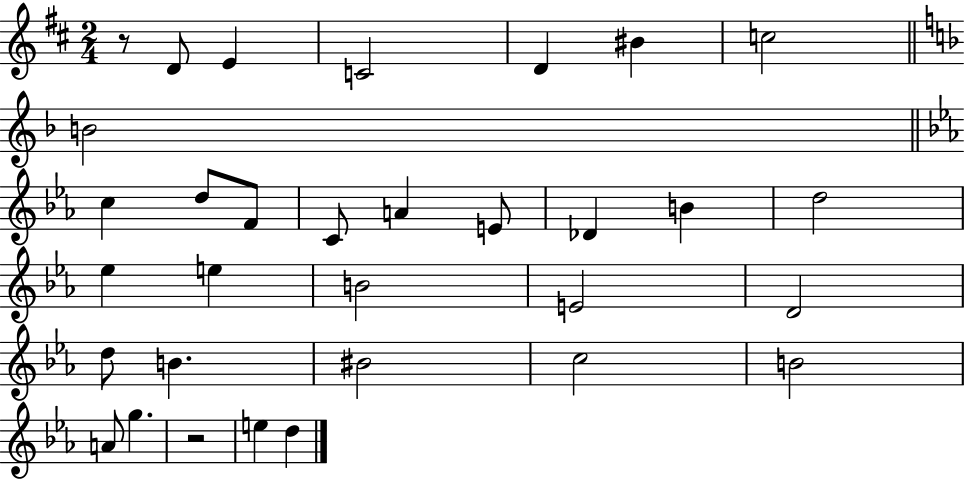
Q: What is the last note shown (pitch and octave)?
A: D5